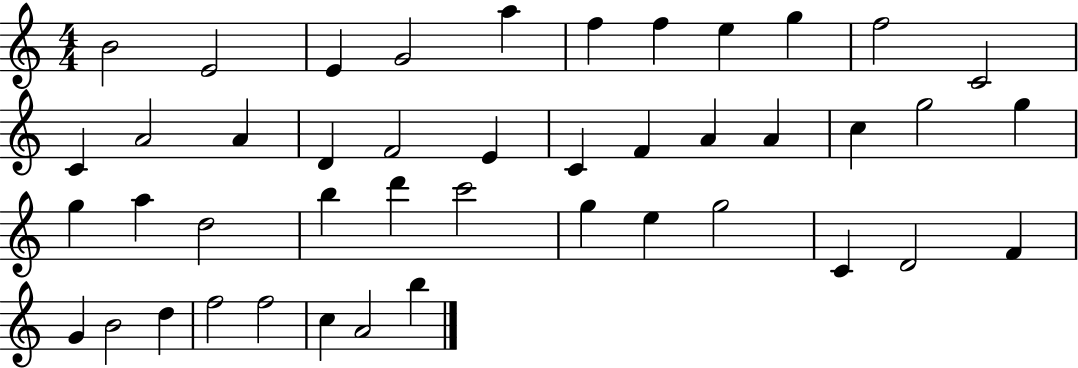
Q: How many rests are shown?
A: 0